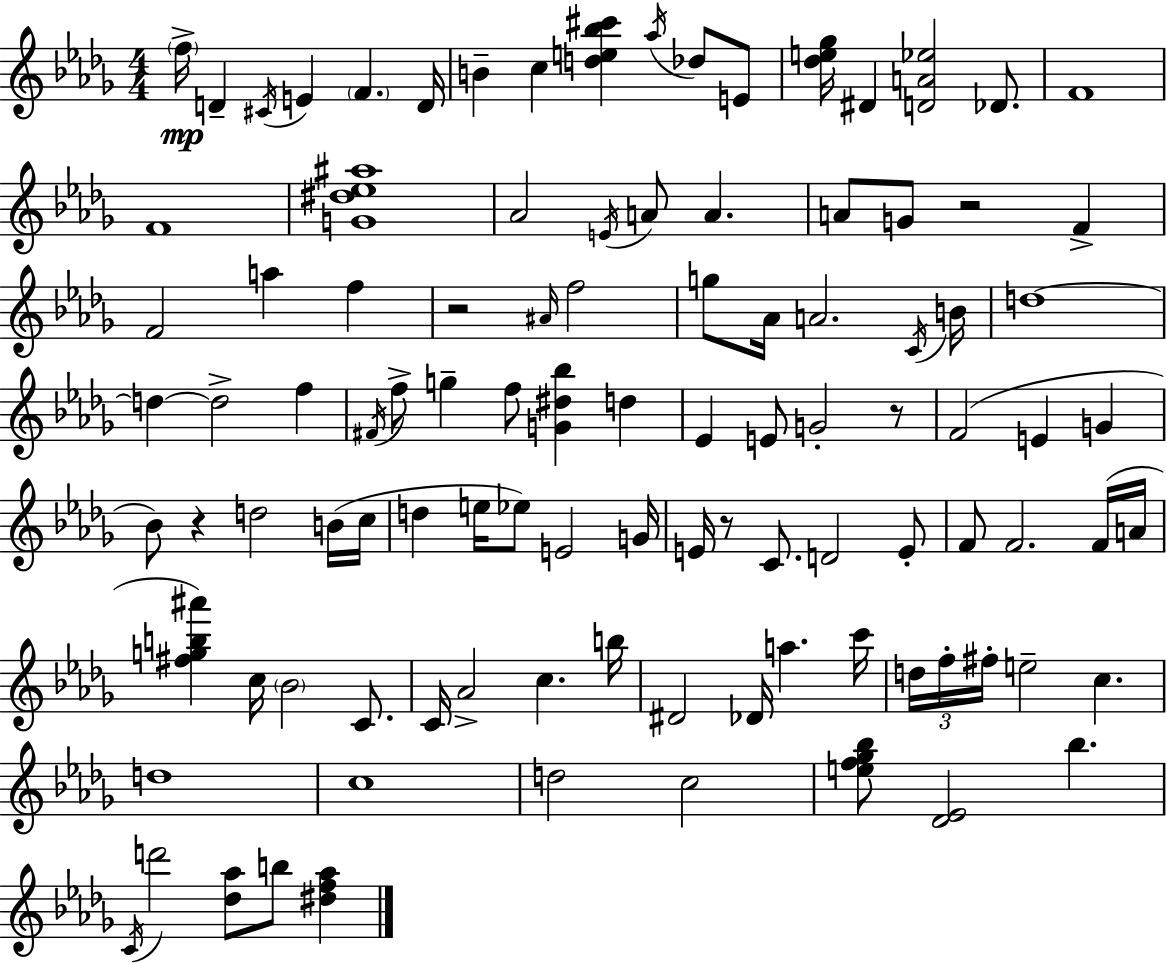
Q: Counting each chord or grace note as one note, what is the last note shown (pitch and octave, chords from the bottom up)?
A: [D#5,F5,Ab5]